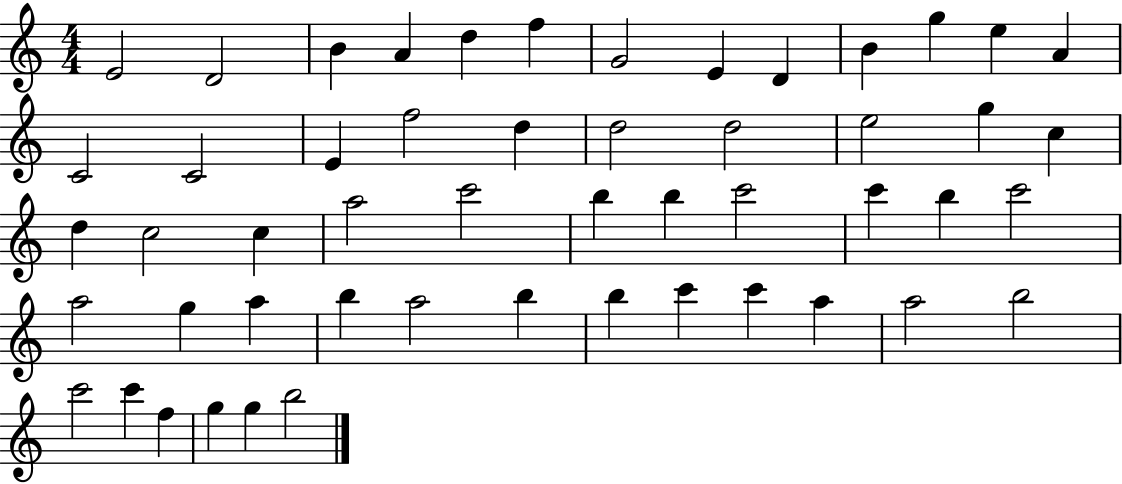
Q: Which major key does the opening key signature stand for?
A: C major